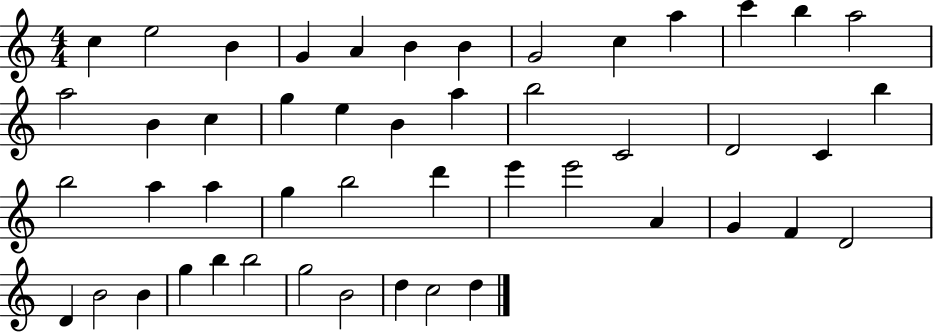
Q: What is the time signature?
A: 4/4